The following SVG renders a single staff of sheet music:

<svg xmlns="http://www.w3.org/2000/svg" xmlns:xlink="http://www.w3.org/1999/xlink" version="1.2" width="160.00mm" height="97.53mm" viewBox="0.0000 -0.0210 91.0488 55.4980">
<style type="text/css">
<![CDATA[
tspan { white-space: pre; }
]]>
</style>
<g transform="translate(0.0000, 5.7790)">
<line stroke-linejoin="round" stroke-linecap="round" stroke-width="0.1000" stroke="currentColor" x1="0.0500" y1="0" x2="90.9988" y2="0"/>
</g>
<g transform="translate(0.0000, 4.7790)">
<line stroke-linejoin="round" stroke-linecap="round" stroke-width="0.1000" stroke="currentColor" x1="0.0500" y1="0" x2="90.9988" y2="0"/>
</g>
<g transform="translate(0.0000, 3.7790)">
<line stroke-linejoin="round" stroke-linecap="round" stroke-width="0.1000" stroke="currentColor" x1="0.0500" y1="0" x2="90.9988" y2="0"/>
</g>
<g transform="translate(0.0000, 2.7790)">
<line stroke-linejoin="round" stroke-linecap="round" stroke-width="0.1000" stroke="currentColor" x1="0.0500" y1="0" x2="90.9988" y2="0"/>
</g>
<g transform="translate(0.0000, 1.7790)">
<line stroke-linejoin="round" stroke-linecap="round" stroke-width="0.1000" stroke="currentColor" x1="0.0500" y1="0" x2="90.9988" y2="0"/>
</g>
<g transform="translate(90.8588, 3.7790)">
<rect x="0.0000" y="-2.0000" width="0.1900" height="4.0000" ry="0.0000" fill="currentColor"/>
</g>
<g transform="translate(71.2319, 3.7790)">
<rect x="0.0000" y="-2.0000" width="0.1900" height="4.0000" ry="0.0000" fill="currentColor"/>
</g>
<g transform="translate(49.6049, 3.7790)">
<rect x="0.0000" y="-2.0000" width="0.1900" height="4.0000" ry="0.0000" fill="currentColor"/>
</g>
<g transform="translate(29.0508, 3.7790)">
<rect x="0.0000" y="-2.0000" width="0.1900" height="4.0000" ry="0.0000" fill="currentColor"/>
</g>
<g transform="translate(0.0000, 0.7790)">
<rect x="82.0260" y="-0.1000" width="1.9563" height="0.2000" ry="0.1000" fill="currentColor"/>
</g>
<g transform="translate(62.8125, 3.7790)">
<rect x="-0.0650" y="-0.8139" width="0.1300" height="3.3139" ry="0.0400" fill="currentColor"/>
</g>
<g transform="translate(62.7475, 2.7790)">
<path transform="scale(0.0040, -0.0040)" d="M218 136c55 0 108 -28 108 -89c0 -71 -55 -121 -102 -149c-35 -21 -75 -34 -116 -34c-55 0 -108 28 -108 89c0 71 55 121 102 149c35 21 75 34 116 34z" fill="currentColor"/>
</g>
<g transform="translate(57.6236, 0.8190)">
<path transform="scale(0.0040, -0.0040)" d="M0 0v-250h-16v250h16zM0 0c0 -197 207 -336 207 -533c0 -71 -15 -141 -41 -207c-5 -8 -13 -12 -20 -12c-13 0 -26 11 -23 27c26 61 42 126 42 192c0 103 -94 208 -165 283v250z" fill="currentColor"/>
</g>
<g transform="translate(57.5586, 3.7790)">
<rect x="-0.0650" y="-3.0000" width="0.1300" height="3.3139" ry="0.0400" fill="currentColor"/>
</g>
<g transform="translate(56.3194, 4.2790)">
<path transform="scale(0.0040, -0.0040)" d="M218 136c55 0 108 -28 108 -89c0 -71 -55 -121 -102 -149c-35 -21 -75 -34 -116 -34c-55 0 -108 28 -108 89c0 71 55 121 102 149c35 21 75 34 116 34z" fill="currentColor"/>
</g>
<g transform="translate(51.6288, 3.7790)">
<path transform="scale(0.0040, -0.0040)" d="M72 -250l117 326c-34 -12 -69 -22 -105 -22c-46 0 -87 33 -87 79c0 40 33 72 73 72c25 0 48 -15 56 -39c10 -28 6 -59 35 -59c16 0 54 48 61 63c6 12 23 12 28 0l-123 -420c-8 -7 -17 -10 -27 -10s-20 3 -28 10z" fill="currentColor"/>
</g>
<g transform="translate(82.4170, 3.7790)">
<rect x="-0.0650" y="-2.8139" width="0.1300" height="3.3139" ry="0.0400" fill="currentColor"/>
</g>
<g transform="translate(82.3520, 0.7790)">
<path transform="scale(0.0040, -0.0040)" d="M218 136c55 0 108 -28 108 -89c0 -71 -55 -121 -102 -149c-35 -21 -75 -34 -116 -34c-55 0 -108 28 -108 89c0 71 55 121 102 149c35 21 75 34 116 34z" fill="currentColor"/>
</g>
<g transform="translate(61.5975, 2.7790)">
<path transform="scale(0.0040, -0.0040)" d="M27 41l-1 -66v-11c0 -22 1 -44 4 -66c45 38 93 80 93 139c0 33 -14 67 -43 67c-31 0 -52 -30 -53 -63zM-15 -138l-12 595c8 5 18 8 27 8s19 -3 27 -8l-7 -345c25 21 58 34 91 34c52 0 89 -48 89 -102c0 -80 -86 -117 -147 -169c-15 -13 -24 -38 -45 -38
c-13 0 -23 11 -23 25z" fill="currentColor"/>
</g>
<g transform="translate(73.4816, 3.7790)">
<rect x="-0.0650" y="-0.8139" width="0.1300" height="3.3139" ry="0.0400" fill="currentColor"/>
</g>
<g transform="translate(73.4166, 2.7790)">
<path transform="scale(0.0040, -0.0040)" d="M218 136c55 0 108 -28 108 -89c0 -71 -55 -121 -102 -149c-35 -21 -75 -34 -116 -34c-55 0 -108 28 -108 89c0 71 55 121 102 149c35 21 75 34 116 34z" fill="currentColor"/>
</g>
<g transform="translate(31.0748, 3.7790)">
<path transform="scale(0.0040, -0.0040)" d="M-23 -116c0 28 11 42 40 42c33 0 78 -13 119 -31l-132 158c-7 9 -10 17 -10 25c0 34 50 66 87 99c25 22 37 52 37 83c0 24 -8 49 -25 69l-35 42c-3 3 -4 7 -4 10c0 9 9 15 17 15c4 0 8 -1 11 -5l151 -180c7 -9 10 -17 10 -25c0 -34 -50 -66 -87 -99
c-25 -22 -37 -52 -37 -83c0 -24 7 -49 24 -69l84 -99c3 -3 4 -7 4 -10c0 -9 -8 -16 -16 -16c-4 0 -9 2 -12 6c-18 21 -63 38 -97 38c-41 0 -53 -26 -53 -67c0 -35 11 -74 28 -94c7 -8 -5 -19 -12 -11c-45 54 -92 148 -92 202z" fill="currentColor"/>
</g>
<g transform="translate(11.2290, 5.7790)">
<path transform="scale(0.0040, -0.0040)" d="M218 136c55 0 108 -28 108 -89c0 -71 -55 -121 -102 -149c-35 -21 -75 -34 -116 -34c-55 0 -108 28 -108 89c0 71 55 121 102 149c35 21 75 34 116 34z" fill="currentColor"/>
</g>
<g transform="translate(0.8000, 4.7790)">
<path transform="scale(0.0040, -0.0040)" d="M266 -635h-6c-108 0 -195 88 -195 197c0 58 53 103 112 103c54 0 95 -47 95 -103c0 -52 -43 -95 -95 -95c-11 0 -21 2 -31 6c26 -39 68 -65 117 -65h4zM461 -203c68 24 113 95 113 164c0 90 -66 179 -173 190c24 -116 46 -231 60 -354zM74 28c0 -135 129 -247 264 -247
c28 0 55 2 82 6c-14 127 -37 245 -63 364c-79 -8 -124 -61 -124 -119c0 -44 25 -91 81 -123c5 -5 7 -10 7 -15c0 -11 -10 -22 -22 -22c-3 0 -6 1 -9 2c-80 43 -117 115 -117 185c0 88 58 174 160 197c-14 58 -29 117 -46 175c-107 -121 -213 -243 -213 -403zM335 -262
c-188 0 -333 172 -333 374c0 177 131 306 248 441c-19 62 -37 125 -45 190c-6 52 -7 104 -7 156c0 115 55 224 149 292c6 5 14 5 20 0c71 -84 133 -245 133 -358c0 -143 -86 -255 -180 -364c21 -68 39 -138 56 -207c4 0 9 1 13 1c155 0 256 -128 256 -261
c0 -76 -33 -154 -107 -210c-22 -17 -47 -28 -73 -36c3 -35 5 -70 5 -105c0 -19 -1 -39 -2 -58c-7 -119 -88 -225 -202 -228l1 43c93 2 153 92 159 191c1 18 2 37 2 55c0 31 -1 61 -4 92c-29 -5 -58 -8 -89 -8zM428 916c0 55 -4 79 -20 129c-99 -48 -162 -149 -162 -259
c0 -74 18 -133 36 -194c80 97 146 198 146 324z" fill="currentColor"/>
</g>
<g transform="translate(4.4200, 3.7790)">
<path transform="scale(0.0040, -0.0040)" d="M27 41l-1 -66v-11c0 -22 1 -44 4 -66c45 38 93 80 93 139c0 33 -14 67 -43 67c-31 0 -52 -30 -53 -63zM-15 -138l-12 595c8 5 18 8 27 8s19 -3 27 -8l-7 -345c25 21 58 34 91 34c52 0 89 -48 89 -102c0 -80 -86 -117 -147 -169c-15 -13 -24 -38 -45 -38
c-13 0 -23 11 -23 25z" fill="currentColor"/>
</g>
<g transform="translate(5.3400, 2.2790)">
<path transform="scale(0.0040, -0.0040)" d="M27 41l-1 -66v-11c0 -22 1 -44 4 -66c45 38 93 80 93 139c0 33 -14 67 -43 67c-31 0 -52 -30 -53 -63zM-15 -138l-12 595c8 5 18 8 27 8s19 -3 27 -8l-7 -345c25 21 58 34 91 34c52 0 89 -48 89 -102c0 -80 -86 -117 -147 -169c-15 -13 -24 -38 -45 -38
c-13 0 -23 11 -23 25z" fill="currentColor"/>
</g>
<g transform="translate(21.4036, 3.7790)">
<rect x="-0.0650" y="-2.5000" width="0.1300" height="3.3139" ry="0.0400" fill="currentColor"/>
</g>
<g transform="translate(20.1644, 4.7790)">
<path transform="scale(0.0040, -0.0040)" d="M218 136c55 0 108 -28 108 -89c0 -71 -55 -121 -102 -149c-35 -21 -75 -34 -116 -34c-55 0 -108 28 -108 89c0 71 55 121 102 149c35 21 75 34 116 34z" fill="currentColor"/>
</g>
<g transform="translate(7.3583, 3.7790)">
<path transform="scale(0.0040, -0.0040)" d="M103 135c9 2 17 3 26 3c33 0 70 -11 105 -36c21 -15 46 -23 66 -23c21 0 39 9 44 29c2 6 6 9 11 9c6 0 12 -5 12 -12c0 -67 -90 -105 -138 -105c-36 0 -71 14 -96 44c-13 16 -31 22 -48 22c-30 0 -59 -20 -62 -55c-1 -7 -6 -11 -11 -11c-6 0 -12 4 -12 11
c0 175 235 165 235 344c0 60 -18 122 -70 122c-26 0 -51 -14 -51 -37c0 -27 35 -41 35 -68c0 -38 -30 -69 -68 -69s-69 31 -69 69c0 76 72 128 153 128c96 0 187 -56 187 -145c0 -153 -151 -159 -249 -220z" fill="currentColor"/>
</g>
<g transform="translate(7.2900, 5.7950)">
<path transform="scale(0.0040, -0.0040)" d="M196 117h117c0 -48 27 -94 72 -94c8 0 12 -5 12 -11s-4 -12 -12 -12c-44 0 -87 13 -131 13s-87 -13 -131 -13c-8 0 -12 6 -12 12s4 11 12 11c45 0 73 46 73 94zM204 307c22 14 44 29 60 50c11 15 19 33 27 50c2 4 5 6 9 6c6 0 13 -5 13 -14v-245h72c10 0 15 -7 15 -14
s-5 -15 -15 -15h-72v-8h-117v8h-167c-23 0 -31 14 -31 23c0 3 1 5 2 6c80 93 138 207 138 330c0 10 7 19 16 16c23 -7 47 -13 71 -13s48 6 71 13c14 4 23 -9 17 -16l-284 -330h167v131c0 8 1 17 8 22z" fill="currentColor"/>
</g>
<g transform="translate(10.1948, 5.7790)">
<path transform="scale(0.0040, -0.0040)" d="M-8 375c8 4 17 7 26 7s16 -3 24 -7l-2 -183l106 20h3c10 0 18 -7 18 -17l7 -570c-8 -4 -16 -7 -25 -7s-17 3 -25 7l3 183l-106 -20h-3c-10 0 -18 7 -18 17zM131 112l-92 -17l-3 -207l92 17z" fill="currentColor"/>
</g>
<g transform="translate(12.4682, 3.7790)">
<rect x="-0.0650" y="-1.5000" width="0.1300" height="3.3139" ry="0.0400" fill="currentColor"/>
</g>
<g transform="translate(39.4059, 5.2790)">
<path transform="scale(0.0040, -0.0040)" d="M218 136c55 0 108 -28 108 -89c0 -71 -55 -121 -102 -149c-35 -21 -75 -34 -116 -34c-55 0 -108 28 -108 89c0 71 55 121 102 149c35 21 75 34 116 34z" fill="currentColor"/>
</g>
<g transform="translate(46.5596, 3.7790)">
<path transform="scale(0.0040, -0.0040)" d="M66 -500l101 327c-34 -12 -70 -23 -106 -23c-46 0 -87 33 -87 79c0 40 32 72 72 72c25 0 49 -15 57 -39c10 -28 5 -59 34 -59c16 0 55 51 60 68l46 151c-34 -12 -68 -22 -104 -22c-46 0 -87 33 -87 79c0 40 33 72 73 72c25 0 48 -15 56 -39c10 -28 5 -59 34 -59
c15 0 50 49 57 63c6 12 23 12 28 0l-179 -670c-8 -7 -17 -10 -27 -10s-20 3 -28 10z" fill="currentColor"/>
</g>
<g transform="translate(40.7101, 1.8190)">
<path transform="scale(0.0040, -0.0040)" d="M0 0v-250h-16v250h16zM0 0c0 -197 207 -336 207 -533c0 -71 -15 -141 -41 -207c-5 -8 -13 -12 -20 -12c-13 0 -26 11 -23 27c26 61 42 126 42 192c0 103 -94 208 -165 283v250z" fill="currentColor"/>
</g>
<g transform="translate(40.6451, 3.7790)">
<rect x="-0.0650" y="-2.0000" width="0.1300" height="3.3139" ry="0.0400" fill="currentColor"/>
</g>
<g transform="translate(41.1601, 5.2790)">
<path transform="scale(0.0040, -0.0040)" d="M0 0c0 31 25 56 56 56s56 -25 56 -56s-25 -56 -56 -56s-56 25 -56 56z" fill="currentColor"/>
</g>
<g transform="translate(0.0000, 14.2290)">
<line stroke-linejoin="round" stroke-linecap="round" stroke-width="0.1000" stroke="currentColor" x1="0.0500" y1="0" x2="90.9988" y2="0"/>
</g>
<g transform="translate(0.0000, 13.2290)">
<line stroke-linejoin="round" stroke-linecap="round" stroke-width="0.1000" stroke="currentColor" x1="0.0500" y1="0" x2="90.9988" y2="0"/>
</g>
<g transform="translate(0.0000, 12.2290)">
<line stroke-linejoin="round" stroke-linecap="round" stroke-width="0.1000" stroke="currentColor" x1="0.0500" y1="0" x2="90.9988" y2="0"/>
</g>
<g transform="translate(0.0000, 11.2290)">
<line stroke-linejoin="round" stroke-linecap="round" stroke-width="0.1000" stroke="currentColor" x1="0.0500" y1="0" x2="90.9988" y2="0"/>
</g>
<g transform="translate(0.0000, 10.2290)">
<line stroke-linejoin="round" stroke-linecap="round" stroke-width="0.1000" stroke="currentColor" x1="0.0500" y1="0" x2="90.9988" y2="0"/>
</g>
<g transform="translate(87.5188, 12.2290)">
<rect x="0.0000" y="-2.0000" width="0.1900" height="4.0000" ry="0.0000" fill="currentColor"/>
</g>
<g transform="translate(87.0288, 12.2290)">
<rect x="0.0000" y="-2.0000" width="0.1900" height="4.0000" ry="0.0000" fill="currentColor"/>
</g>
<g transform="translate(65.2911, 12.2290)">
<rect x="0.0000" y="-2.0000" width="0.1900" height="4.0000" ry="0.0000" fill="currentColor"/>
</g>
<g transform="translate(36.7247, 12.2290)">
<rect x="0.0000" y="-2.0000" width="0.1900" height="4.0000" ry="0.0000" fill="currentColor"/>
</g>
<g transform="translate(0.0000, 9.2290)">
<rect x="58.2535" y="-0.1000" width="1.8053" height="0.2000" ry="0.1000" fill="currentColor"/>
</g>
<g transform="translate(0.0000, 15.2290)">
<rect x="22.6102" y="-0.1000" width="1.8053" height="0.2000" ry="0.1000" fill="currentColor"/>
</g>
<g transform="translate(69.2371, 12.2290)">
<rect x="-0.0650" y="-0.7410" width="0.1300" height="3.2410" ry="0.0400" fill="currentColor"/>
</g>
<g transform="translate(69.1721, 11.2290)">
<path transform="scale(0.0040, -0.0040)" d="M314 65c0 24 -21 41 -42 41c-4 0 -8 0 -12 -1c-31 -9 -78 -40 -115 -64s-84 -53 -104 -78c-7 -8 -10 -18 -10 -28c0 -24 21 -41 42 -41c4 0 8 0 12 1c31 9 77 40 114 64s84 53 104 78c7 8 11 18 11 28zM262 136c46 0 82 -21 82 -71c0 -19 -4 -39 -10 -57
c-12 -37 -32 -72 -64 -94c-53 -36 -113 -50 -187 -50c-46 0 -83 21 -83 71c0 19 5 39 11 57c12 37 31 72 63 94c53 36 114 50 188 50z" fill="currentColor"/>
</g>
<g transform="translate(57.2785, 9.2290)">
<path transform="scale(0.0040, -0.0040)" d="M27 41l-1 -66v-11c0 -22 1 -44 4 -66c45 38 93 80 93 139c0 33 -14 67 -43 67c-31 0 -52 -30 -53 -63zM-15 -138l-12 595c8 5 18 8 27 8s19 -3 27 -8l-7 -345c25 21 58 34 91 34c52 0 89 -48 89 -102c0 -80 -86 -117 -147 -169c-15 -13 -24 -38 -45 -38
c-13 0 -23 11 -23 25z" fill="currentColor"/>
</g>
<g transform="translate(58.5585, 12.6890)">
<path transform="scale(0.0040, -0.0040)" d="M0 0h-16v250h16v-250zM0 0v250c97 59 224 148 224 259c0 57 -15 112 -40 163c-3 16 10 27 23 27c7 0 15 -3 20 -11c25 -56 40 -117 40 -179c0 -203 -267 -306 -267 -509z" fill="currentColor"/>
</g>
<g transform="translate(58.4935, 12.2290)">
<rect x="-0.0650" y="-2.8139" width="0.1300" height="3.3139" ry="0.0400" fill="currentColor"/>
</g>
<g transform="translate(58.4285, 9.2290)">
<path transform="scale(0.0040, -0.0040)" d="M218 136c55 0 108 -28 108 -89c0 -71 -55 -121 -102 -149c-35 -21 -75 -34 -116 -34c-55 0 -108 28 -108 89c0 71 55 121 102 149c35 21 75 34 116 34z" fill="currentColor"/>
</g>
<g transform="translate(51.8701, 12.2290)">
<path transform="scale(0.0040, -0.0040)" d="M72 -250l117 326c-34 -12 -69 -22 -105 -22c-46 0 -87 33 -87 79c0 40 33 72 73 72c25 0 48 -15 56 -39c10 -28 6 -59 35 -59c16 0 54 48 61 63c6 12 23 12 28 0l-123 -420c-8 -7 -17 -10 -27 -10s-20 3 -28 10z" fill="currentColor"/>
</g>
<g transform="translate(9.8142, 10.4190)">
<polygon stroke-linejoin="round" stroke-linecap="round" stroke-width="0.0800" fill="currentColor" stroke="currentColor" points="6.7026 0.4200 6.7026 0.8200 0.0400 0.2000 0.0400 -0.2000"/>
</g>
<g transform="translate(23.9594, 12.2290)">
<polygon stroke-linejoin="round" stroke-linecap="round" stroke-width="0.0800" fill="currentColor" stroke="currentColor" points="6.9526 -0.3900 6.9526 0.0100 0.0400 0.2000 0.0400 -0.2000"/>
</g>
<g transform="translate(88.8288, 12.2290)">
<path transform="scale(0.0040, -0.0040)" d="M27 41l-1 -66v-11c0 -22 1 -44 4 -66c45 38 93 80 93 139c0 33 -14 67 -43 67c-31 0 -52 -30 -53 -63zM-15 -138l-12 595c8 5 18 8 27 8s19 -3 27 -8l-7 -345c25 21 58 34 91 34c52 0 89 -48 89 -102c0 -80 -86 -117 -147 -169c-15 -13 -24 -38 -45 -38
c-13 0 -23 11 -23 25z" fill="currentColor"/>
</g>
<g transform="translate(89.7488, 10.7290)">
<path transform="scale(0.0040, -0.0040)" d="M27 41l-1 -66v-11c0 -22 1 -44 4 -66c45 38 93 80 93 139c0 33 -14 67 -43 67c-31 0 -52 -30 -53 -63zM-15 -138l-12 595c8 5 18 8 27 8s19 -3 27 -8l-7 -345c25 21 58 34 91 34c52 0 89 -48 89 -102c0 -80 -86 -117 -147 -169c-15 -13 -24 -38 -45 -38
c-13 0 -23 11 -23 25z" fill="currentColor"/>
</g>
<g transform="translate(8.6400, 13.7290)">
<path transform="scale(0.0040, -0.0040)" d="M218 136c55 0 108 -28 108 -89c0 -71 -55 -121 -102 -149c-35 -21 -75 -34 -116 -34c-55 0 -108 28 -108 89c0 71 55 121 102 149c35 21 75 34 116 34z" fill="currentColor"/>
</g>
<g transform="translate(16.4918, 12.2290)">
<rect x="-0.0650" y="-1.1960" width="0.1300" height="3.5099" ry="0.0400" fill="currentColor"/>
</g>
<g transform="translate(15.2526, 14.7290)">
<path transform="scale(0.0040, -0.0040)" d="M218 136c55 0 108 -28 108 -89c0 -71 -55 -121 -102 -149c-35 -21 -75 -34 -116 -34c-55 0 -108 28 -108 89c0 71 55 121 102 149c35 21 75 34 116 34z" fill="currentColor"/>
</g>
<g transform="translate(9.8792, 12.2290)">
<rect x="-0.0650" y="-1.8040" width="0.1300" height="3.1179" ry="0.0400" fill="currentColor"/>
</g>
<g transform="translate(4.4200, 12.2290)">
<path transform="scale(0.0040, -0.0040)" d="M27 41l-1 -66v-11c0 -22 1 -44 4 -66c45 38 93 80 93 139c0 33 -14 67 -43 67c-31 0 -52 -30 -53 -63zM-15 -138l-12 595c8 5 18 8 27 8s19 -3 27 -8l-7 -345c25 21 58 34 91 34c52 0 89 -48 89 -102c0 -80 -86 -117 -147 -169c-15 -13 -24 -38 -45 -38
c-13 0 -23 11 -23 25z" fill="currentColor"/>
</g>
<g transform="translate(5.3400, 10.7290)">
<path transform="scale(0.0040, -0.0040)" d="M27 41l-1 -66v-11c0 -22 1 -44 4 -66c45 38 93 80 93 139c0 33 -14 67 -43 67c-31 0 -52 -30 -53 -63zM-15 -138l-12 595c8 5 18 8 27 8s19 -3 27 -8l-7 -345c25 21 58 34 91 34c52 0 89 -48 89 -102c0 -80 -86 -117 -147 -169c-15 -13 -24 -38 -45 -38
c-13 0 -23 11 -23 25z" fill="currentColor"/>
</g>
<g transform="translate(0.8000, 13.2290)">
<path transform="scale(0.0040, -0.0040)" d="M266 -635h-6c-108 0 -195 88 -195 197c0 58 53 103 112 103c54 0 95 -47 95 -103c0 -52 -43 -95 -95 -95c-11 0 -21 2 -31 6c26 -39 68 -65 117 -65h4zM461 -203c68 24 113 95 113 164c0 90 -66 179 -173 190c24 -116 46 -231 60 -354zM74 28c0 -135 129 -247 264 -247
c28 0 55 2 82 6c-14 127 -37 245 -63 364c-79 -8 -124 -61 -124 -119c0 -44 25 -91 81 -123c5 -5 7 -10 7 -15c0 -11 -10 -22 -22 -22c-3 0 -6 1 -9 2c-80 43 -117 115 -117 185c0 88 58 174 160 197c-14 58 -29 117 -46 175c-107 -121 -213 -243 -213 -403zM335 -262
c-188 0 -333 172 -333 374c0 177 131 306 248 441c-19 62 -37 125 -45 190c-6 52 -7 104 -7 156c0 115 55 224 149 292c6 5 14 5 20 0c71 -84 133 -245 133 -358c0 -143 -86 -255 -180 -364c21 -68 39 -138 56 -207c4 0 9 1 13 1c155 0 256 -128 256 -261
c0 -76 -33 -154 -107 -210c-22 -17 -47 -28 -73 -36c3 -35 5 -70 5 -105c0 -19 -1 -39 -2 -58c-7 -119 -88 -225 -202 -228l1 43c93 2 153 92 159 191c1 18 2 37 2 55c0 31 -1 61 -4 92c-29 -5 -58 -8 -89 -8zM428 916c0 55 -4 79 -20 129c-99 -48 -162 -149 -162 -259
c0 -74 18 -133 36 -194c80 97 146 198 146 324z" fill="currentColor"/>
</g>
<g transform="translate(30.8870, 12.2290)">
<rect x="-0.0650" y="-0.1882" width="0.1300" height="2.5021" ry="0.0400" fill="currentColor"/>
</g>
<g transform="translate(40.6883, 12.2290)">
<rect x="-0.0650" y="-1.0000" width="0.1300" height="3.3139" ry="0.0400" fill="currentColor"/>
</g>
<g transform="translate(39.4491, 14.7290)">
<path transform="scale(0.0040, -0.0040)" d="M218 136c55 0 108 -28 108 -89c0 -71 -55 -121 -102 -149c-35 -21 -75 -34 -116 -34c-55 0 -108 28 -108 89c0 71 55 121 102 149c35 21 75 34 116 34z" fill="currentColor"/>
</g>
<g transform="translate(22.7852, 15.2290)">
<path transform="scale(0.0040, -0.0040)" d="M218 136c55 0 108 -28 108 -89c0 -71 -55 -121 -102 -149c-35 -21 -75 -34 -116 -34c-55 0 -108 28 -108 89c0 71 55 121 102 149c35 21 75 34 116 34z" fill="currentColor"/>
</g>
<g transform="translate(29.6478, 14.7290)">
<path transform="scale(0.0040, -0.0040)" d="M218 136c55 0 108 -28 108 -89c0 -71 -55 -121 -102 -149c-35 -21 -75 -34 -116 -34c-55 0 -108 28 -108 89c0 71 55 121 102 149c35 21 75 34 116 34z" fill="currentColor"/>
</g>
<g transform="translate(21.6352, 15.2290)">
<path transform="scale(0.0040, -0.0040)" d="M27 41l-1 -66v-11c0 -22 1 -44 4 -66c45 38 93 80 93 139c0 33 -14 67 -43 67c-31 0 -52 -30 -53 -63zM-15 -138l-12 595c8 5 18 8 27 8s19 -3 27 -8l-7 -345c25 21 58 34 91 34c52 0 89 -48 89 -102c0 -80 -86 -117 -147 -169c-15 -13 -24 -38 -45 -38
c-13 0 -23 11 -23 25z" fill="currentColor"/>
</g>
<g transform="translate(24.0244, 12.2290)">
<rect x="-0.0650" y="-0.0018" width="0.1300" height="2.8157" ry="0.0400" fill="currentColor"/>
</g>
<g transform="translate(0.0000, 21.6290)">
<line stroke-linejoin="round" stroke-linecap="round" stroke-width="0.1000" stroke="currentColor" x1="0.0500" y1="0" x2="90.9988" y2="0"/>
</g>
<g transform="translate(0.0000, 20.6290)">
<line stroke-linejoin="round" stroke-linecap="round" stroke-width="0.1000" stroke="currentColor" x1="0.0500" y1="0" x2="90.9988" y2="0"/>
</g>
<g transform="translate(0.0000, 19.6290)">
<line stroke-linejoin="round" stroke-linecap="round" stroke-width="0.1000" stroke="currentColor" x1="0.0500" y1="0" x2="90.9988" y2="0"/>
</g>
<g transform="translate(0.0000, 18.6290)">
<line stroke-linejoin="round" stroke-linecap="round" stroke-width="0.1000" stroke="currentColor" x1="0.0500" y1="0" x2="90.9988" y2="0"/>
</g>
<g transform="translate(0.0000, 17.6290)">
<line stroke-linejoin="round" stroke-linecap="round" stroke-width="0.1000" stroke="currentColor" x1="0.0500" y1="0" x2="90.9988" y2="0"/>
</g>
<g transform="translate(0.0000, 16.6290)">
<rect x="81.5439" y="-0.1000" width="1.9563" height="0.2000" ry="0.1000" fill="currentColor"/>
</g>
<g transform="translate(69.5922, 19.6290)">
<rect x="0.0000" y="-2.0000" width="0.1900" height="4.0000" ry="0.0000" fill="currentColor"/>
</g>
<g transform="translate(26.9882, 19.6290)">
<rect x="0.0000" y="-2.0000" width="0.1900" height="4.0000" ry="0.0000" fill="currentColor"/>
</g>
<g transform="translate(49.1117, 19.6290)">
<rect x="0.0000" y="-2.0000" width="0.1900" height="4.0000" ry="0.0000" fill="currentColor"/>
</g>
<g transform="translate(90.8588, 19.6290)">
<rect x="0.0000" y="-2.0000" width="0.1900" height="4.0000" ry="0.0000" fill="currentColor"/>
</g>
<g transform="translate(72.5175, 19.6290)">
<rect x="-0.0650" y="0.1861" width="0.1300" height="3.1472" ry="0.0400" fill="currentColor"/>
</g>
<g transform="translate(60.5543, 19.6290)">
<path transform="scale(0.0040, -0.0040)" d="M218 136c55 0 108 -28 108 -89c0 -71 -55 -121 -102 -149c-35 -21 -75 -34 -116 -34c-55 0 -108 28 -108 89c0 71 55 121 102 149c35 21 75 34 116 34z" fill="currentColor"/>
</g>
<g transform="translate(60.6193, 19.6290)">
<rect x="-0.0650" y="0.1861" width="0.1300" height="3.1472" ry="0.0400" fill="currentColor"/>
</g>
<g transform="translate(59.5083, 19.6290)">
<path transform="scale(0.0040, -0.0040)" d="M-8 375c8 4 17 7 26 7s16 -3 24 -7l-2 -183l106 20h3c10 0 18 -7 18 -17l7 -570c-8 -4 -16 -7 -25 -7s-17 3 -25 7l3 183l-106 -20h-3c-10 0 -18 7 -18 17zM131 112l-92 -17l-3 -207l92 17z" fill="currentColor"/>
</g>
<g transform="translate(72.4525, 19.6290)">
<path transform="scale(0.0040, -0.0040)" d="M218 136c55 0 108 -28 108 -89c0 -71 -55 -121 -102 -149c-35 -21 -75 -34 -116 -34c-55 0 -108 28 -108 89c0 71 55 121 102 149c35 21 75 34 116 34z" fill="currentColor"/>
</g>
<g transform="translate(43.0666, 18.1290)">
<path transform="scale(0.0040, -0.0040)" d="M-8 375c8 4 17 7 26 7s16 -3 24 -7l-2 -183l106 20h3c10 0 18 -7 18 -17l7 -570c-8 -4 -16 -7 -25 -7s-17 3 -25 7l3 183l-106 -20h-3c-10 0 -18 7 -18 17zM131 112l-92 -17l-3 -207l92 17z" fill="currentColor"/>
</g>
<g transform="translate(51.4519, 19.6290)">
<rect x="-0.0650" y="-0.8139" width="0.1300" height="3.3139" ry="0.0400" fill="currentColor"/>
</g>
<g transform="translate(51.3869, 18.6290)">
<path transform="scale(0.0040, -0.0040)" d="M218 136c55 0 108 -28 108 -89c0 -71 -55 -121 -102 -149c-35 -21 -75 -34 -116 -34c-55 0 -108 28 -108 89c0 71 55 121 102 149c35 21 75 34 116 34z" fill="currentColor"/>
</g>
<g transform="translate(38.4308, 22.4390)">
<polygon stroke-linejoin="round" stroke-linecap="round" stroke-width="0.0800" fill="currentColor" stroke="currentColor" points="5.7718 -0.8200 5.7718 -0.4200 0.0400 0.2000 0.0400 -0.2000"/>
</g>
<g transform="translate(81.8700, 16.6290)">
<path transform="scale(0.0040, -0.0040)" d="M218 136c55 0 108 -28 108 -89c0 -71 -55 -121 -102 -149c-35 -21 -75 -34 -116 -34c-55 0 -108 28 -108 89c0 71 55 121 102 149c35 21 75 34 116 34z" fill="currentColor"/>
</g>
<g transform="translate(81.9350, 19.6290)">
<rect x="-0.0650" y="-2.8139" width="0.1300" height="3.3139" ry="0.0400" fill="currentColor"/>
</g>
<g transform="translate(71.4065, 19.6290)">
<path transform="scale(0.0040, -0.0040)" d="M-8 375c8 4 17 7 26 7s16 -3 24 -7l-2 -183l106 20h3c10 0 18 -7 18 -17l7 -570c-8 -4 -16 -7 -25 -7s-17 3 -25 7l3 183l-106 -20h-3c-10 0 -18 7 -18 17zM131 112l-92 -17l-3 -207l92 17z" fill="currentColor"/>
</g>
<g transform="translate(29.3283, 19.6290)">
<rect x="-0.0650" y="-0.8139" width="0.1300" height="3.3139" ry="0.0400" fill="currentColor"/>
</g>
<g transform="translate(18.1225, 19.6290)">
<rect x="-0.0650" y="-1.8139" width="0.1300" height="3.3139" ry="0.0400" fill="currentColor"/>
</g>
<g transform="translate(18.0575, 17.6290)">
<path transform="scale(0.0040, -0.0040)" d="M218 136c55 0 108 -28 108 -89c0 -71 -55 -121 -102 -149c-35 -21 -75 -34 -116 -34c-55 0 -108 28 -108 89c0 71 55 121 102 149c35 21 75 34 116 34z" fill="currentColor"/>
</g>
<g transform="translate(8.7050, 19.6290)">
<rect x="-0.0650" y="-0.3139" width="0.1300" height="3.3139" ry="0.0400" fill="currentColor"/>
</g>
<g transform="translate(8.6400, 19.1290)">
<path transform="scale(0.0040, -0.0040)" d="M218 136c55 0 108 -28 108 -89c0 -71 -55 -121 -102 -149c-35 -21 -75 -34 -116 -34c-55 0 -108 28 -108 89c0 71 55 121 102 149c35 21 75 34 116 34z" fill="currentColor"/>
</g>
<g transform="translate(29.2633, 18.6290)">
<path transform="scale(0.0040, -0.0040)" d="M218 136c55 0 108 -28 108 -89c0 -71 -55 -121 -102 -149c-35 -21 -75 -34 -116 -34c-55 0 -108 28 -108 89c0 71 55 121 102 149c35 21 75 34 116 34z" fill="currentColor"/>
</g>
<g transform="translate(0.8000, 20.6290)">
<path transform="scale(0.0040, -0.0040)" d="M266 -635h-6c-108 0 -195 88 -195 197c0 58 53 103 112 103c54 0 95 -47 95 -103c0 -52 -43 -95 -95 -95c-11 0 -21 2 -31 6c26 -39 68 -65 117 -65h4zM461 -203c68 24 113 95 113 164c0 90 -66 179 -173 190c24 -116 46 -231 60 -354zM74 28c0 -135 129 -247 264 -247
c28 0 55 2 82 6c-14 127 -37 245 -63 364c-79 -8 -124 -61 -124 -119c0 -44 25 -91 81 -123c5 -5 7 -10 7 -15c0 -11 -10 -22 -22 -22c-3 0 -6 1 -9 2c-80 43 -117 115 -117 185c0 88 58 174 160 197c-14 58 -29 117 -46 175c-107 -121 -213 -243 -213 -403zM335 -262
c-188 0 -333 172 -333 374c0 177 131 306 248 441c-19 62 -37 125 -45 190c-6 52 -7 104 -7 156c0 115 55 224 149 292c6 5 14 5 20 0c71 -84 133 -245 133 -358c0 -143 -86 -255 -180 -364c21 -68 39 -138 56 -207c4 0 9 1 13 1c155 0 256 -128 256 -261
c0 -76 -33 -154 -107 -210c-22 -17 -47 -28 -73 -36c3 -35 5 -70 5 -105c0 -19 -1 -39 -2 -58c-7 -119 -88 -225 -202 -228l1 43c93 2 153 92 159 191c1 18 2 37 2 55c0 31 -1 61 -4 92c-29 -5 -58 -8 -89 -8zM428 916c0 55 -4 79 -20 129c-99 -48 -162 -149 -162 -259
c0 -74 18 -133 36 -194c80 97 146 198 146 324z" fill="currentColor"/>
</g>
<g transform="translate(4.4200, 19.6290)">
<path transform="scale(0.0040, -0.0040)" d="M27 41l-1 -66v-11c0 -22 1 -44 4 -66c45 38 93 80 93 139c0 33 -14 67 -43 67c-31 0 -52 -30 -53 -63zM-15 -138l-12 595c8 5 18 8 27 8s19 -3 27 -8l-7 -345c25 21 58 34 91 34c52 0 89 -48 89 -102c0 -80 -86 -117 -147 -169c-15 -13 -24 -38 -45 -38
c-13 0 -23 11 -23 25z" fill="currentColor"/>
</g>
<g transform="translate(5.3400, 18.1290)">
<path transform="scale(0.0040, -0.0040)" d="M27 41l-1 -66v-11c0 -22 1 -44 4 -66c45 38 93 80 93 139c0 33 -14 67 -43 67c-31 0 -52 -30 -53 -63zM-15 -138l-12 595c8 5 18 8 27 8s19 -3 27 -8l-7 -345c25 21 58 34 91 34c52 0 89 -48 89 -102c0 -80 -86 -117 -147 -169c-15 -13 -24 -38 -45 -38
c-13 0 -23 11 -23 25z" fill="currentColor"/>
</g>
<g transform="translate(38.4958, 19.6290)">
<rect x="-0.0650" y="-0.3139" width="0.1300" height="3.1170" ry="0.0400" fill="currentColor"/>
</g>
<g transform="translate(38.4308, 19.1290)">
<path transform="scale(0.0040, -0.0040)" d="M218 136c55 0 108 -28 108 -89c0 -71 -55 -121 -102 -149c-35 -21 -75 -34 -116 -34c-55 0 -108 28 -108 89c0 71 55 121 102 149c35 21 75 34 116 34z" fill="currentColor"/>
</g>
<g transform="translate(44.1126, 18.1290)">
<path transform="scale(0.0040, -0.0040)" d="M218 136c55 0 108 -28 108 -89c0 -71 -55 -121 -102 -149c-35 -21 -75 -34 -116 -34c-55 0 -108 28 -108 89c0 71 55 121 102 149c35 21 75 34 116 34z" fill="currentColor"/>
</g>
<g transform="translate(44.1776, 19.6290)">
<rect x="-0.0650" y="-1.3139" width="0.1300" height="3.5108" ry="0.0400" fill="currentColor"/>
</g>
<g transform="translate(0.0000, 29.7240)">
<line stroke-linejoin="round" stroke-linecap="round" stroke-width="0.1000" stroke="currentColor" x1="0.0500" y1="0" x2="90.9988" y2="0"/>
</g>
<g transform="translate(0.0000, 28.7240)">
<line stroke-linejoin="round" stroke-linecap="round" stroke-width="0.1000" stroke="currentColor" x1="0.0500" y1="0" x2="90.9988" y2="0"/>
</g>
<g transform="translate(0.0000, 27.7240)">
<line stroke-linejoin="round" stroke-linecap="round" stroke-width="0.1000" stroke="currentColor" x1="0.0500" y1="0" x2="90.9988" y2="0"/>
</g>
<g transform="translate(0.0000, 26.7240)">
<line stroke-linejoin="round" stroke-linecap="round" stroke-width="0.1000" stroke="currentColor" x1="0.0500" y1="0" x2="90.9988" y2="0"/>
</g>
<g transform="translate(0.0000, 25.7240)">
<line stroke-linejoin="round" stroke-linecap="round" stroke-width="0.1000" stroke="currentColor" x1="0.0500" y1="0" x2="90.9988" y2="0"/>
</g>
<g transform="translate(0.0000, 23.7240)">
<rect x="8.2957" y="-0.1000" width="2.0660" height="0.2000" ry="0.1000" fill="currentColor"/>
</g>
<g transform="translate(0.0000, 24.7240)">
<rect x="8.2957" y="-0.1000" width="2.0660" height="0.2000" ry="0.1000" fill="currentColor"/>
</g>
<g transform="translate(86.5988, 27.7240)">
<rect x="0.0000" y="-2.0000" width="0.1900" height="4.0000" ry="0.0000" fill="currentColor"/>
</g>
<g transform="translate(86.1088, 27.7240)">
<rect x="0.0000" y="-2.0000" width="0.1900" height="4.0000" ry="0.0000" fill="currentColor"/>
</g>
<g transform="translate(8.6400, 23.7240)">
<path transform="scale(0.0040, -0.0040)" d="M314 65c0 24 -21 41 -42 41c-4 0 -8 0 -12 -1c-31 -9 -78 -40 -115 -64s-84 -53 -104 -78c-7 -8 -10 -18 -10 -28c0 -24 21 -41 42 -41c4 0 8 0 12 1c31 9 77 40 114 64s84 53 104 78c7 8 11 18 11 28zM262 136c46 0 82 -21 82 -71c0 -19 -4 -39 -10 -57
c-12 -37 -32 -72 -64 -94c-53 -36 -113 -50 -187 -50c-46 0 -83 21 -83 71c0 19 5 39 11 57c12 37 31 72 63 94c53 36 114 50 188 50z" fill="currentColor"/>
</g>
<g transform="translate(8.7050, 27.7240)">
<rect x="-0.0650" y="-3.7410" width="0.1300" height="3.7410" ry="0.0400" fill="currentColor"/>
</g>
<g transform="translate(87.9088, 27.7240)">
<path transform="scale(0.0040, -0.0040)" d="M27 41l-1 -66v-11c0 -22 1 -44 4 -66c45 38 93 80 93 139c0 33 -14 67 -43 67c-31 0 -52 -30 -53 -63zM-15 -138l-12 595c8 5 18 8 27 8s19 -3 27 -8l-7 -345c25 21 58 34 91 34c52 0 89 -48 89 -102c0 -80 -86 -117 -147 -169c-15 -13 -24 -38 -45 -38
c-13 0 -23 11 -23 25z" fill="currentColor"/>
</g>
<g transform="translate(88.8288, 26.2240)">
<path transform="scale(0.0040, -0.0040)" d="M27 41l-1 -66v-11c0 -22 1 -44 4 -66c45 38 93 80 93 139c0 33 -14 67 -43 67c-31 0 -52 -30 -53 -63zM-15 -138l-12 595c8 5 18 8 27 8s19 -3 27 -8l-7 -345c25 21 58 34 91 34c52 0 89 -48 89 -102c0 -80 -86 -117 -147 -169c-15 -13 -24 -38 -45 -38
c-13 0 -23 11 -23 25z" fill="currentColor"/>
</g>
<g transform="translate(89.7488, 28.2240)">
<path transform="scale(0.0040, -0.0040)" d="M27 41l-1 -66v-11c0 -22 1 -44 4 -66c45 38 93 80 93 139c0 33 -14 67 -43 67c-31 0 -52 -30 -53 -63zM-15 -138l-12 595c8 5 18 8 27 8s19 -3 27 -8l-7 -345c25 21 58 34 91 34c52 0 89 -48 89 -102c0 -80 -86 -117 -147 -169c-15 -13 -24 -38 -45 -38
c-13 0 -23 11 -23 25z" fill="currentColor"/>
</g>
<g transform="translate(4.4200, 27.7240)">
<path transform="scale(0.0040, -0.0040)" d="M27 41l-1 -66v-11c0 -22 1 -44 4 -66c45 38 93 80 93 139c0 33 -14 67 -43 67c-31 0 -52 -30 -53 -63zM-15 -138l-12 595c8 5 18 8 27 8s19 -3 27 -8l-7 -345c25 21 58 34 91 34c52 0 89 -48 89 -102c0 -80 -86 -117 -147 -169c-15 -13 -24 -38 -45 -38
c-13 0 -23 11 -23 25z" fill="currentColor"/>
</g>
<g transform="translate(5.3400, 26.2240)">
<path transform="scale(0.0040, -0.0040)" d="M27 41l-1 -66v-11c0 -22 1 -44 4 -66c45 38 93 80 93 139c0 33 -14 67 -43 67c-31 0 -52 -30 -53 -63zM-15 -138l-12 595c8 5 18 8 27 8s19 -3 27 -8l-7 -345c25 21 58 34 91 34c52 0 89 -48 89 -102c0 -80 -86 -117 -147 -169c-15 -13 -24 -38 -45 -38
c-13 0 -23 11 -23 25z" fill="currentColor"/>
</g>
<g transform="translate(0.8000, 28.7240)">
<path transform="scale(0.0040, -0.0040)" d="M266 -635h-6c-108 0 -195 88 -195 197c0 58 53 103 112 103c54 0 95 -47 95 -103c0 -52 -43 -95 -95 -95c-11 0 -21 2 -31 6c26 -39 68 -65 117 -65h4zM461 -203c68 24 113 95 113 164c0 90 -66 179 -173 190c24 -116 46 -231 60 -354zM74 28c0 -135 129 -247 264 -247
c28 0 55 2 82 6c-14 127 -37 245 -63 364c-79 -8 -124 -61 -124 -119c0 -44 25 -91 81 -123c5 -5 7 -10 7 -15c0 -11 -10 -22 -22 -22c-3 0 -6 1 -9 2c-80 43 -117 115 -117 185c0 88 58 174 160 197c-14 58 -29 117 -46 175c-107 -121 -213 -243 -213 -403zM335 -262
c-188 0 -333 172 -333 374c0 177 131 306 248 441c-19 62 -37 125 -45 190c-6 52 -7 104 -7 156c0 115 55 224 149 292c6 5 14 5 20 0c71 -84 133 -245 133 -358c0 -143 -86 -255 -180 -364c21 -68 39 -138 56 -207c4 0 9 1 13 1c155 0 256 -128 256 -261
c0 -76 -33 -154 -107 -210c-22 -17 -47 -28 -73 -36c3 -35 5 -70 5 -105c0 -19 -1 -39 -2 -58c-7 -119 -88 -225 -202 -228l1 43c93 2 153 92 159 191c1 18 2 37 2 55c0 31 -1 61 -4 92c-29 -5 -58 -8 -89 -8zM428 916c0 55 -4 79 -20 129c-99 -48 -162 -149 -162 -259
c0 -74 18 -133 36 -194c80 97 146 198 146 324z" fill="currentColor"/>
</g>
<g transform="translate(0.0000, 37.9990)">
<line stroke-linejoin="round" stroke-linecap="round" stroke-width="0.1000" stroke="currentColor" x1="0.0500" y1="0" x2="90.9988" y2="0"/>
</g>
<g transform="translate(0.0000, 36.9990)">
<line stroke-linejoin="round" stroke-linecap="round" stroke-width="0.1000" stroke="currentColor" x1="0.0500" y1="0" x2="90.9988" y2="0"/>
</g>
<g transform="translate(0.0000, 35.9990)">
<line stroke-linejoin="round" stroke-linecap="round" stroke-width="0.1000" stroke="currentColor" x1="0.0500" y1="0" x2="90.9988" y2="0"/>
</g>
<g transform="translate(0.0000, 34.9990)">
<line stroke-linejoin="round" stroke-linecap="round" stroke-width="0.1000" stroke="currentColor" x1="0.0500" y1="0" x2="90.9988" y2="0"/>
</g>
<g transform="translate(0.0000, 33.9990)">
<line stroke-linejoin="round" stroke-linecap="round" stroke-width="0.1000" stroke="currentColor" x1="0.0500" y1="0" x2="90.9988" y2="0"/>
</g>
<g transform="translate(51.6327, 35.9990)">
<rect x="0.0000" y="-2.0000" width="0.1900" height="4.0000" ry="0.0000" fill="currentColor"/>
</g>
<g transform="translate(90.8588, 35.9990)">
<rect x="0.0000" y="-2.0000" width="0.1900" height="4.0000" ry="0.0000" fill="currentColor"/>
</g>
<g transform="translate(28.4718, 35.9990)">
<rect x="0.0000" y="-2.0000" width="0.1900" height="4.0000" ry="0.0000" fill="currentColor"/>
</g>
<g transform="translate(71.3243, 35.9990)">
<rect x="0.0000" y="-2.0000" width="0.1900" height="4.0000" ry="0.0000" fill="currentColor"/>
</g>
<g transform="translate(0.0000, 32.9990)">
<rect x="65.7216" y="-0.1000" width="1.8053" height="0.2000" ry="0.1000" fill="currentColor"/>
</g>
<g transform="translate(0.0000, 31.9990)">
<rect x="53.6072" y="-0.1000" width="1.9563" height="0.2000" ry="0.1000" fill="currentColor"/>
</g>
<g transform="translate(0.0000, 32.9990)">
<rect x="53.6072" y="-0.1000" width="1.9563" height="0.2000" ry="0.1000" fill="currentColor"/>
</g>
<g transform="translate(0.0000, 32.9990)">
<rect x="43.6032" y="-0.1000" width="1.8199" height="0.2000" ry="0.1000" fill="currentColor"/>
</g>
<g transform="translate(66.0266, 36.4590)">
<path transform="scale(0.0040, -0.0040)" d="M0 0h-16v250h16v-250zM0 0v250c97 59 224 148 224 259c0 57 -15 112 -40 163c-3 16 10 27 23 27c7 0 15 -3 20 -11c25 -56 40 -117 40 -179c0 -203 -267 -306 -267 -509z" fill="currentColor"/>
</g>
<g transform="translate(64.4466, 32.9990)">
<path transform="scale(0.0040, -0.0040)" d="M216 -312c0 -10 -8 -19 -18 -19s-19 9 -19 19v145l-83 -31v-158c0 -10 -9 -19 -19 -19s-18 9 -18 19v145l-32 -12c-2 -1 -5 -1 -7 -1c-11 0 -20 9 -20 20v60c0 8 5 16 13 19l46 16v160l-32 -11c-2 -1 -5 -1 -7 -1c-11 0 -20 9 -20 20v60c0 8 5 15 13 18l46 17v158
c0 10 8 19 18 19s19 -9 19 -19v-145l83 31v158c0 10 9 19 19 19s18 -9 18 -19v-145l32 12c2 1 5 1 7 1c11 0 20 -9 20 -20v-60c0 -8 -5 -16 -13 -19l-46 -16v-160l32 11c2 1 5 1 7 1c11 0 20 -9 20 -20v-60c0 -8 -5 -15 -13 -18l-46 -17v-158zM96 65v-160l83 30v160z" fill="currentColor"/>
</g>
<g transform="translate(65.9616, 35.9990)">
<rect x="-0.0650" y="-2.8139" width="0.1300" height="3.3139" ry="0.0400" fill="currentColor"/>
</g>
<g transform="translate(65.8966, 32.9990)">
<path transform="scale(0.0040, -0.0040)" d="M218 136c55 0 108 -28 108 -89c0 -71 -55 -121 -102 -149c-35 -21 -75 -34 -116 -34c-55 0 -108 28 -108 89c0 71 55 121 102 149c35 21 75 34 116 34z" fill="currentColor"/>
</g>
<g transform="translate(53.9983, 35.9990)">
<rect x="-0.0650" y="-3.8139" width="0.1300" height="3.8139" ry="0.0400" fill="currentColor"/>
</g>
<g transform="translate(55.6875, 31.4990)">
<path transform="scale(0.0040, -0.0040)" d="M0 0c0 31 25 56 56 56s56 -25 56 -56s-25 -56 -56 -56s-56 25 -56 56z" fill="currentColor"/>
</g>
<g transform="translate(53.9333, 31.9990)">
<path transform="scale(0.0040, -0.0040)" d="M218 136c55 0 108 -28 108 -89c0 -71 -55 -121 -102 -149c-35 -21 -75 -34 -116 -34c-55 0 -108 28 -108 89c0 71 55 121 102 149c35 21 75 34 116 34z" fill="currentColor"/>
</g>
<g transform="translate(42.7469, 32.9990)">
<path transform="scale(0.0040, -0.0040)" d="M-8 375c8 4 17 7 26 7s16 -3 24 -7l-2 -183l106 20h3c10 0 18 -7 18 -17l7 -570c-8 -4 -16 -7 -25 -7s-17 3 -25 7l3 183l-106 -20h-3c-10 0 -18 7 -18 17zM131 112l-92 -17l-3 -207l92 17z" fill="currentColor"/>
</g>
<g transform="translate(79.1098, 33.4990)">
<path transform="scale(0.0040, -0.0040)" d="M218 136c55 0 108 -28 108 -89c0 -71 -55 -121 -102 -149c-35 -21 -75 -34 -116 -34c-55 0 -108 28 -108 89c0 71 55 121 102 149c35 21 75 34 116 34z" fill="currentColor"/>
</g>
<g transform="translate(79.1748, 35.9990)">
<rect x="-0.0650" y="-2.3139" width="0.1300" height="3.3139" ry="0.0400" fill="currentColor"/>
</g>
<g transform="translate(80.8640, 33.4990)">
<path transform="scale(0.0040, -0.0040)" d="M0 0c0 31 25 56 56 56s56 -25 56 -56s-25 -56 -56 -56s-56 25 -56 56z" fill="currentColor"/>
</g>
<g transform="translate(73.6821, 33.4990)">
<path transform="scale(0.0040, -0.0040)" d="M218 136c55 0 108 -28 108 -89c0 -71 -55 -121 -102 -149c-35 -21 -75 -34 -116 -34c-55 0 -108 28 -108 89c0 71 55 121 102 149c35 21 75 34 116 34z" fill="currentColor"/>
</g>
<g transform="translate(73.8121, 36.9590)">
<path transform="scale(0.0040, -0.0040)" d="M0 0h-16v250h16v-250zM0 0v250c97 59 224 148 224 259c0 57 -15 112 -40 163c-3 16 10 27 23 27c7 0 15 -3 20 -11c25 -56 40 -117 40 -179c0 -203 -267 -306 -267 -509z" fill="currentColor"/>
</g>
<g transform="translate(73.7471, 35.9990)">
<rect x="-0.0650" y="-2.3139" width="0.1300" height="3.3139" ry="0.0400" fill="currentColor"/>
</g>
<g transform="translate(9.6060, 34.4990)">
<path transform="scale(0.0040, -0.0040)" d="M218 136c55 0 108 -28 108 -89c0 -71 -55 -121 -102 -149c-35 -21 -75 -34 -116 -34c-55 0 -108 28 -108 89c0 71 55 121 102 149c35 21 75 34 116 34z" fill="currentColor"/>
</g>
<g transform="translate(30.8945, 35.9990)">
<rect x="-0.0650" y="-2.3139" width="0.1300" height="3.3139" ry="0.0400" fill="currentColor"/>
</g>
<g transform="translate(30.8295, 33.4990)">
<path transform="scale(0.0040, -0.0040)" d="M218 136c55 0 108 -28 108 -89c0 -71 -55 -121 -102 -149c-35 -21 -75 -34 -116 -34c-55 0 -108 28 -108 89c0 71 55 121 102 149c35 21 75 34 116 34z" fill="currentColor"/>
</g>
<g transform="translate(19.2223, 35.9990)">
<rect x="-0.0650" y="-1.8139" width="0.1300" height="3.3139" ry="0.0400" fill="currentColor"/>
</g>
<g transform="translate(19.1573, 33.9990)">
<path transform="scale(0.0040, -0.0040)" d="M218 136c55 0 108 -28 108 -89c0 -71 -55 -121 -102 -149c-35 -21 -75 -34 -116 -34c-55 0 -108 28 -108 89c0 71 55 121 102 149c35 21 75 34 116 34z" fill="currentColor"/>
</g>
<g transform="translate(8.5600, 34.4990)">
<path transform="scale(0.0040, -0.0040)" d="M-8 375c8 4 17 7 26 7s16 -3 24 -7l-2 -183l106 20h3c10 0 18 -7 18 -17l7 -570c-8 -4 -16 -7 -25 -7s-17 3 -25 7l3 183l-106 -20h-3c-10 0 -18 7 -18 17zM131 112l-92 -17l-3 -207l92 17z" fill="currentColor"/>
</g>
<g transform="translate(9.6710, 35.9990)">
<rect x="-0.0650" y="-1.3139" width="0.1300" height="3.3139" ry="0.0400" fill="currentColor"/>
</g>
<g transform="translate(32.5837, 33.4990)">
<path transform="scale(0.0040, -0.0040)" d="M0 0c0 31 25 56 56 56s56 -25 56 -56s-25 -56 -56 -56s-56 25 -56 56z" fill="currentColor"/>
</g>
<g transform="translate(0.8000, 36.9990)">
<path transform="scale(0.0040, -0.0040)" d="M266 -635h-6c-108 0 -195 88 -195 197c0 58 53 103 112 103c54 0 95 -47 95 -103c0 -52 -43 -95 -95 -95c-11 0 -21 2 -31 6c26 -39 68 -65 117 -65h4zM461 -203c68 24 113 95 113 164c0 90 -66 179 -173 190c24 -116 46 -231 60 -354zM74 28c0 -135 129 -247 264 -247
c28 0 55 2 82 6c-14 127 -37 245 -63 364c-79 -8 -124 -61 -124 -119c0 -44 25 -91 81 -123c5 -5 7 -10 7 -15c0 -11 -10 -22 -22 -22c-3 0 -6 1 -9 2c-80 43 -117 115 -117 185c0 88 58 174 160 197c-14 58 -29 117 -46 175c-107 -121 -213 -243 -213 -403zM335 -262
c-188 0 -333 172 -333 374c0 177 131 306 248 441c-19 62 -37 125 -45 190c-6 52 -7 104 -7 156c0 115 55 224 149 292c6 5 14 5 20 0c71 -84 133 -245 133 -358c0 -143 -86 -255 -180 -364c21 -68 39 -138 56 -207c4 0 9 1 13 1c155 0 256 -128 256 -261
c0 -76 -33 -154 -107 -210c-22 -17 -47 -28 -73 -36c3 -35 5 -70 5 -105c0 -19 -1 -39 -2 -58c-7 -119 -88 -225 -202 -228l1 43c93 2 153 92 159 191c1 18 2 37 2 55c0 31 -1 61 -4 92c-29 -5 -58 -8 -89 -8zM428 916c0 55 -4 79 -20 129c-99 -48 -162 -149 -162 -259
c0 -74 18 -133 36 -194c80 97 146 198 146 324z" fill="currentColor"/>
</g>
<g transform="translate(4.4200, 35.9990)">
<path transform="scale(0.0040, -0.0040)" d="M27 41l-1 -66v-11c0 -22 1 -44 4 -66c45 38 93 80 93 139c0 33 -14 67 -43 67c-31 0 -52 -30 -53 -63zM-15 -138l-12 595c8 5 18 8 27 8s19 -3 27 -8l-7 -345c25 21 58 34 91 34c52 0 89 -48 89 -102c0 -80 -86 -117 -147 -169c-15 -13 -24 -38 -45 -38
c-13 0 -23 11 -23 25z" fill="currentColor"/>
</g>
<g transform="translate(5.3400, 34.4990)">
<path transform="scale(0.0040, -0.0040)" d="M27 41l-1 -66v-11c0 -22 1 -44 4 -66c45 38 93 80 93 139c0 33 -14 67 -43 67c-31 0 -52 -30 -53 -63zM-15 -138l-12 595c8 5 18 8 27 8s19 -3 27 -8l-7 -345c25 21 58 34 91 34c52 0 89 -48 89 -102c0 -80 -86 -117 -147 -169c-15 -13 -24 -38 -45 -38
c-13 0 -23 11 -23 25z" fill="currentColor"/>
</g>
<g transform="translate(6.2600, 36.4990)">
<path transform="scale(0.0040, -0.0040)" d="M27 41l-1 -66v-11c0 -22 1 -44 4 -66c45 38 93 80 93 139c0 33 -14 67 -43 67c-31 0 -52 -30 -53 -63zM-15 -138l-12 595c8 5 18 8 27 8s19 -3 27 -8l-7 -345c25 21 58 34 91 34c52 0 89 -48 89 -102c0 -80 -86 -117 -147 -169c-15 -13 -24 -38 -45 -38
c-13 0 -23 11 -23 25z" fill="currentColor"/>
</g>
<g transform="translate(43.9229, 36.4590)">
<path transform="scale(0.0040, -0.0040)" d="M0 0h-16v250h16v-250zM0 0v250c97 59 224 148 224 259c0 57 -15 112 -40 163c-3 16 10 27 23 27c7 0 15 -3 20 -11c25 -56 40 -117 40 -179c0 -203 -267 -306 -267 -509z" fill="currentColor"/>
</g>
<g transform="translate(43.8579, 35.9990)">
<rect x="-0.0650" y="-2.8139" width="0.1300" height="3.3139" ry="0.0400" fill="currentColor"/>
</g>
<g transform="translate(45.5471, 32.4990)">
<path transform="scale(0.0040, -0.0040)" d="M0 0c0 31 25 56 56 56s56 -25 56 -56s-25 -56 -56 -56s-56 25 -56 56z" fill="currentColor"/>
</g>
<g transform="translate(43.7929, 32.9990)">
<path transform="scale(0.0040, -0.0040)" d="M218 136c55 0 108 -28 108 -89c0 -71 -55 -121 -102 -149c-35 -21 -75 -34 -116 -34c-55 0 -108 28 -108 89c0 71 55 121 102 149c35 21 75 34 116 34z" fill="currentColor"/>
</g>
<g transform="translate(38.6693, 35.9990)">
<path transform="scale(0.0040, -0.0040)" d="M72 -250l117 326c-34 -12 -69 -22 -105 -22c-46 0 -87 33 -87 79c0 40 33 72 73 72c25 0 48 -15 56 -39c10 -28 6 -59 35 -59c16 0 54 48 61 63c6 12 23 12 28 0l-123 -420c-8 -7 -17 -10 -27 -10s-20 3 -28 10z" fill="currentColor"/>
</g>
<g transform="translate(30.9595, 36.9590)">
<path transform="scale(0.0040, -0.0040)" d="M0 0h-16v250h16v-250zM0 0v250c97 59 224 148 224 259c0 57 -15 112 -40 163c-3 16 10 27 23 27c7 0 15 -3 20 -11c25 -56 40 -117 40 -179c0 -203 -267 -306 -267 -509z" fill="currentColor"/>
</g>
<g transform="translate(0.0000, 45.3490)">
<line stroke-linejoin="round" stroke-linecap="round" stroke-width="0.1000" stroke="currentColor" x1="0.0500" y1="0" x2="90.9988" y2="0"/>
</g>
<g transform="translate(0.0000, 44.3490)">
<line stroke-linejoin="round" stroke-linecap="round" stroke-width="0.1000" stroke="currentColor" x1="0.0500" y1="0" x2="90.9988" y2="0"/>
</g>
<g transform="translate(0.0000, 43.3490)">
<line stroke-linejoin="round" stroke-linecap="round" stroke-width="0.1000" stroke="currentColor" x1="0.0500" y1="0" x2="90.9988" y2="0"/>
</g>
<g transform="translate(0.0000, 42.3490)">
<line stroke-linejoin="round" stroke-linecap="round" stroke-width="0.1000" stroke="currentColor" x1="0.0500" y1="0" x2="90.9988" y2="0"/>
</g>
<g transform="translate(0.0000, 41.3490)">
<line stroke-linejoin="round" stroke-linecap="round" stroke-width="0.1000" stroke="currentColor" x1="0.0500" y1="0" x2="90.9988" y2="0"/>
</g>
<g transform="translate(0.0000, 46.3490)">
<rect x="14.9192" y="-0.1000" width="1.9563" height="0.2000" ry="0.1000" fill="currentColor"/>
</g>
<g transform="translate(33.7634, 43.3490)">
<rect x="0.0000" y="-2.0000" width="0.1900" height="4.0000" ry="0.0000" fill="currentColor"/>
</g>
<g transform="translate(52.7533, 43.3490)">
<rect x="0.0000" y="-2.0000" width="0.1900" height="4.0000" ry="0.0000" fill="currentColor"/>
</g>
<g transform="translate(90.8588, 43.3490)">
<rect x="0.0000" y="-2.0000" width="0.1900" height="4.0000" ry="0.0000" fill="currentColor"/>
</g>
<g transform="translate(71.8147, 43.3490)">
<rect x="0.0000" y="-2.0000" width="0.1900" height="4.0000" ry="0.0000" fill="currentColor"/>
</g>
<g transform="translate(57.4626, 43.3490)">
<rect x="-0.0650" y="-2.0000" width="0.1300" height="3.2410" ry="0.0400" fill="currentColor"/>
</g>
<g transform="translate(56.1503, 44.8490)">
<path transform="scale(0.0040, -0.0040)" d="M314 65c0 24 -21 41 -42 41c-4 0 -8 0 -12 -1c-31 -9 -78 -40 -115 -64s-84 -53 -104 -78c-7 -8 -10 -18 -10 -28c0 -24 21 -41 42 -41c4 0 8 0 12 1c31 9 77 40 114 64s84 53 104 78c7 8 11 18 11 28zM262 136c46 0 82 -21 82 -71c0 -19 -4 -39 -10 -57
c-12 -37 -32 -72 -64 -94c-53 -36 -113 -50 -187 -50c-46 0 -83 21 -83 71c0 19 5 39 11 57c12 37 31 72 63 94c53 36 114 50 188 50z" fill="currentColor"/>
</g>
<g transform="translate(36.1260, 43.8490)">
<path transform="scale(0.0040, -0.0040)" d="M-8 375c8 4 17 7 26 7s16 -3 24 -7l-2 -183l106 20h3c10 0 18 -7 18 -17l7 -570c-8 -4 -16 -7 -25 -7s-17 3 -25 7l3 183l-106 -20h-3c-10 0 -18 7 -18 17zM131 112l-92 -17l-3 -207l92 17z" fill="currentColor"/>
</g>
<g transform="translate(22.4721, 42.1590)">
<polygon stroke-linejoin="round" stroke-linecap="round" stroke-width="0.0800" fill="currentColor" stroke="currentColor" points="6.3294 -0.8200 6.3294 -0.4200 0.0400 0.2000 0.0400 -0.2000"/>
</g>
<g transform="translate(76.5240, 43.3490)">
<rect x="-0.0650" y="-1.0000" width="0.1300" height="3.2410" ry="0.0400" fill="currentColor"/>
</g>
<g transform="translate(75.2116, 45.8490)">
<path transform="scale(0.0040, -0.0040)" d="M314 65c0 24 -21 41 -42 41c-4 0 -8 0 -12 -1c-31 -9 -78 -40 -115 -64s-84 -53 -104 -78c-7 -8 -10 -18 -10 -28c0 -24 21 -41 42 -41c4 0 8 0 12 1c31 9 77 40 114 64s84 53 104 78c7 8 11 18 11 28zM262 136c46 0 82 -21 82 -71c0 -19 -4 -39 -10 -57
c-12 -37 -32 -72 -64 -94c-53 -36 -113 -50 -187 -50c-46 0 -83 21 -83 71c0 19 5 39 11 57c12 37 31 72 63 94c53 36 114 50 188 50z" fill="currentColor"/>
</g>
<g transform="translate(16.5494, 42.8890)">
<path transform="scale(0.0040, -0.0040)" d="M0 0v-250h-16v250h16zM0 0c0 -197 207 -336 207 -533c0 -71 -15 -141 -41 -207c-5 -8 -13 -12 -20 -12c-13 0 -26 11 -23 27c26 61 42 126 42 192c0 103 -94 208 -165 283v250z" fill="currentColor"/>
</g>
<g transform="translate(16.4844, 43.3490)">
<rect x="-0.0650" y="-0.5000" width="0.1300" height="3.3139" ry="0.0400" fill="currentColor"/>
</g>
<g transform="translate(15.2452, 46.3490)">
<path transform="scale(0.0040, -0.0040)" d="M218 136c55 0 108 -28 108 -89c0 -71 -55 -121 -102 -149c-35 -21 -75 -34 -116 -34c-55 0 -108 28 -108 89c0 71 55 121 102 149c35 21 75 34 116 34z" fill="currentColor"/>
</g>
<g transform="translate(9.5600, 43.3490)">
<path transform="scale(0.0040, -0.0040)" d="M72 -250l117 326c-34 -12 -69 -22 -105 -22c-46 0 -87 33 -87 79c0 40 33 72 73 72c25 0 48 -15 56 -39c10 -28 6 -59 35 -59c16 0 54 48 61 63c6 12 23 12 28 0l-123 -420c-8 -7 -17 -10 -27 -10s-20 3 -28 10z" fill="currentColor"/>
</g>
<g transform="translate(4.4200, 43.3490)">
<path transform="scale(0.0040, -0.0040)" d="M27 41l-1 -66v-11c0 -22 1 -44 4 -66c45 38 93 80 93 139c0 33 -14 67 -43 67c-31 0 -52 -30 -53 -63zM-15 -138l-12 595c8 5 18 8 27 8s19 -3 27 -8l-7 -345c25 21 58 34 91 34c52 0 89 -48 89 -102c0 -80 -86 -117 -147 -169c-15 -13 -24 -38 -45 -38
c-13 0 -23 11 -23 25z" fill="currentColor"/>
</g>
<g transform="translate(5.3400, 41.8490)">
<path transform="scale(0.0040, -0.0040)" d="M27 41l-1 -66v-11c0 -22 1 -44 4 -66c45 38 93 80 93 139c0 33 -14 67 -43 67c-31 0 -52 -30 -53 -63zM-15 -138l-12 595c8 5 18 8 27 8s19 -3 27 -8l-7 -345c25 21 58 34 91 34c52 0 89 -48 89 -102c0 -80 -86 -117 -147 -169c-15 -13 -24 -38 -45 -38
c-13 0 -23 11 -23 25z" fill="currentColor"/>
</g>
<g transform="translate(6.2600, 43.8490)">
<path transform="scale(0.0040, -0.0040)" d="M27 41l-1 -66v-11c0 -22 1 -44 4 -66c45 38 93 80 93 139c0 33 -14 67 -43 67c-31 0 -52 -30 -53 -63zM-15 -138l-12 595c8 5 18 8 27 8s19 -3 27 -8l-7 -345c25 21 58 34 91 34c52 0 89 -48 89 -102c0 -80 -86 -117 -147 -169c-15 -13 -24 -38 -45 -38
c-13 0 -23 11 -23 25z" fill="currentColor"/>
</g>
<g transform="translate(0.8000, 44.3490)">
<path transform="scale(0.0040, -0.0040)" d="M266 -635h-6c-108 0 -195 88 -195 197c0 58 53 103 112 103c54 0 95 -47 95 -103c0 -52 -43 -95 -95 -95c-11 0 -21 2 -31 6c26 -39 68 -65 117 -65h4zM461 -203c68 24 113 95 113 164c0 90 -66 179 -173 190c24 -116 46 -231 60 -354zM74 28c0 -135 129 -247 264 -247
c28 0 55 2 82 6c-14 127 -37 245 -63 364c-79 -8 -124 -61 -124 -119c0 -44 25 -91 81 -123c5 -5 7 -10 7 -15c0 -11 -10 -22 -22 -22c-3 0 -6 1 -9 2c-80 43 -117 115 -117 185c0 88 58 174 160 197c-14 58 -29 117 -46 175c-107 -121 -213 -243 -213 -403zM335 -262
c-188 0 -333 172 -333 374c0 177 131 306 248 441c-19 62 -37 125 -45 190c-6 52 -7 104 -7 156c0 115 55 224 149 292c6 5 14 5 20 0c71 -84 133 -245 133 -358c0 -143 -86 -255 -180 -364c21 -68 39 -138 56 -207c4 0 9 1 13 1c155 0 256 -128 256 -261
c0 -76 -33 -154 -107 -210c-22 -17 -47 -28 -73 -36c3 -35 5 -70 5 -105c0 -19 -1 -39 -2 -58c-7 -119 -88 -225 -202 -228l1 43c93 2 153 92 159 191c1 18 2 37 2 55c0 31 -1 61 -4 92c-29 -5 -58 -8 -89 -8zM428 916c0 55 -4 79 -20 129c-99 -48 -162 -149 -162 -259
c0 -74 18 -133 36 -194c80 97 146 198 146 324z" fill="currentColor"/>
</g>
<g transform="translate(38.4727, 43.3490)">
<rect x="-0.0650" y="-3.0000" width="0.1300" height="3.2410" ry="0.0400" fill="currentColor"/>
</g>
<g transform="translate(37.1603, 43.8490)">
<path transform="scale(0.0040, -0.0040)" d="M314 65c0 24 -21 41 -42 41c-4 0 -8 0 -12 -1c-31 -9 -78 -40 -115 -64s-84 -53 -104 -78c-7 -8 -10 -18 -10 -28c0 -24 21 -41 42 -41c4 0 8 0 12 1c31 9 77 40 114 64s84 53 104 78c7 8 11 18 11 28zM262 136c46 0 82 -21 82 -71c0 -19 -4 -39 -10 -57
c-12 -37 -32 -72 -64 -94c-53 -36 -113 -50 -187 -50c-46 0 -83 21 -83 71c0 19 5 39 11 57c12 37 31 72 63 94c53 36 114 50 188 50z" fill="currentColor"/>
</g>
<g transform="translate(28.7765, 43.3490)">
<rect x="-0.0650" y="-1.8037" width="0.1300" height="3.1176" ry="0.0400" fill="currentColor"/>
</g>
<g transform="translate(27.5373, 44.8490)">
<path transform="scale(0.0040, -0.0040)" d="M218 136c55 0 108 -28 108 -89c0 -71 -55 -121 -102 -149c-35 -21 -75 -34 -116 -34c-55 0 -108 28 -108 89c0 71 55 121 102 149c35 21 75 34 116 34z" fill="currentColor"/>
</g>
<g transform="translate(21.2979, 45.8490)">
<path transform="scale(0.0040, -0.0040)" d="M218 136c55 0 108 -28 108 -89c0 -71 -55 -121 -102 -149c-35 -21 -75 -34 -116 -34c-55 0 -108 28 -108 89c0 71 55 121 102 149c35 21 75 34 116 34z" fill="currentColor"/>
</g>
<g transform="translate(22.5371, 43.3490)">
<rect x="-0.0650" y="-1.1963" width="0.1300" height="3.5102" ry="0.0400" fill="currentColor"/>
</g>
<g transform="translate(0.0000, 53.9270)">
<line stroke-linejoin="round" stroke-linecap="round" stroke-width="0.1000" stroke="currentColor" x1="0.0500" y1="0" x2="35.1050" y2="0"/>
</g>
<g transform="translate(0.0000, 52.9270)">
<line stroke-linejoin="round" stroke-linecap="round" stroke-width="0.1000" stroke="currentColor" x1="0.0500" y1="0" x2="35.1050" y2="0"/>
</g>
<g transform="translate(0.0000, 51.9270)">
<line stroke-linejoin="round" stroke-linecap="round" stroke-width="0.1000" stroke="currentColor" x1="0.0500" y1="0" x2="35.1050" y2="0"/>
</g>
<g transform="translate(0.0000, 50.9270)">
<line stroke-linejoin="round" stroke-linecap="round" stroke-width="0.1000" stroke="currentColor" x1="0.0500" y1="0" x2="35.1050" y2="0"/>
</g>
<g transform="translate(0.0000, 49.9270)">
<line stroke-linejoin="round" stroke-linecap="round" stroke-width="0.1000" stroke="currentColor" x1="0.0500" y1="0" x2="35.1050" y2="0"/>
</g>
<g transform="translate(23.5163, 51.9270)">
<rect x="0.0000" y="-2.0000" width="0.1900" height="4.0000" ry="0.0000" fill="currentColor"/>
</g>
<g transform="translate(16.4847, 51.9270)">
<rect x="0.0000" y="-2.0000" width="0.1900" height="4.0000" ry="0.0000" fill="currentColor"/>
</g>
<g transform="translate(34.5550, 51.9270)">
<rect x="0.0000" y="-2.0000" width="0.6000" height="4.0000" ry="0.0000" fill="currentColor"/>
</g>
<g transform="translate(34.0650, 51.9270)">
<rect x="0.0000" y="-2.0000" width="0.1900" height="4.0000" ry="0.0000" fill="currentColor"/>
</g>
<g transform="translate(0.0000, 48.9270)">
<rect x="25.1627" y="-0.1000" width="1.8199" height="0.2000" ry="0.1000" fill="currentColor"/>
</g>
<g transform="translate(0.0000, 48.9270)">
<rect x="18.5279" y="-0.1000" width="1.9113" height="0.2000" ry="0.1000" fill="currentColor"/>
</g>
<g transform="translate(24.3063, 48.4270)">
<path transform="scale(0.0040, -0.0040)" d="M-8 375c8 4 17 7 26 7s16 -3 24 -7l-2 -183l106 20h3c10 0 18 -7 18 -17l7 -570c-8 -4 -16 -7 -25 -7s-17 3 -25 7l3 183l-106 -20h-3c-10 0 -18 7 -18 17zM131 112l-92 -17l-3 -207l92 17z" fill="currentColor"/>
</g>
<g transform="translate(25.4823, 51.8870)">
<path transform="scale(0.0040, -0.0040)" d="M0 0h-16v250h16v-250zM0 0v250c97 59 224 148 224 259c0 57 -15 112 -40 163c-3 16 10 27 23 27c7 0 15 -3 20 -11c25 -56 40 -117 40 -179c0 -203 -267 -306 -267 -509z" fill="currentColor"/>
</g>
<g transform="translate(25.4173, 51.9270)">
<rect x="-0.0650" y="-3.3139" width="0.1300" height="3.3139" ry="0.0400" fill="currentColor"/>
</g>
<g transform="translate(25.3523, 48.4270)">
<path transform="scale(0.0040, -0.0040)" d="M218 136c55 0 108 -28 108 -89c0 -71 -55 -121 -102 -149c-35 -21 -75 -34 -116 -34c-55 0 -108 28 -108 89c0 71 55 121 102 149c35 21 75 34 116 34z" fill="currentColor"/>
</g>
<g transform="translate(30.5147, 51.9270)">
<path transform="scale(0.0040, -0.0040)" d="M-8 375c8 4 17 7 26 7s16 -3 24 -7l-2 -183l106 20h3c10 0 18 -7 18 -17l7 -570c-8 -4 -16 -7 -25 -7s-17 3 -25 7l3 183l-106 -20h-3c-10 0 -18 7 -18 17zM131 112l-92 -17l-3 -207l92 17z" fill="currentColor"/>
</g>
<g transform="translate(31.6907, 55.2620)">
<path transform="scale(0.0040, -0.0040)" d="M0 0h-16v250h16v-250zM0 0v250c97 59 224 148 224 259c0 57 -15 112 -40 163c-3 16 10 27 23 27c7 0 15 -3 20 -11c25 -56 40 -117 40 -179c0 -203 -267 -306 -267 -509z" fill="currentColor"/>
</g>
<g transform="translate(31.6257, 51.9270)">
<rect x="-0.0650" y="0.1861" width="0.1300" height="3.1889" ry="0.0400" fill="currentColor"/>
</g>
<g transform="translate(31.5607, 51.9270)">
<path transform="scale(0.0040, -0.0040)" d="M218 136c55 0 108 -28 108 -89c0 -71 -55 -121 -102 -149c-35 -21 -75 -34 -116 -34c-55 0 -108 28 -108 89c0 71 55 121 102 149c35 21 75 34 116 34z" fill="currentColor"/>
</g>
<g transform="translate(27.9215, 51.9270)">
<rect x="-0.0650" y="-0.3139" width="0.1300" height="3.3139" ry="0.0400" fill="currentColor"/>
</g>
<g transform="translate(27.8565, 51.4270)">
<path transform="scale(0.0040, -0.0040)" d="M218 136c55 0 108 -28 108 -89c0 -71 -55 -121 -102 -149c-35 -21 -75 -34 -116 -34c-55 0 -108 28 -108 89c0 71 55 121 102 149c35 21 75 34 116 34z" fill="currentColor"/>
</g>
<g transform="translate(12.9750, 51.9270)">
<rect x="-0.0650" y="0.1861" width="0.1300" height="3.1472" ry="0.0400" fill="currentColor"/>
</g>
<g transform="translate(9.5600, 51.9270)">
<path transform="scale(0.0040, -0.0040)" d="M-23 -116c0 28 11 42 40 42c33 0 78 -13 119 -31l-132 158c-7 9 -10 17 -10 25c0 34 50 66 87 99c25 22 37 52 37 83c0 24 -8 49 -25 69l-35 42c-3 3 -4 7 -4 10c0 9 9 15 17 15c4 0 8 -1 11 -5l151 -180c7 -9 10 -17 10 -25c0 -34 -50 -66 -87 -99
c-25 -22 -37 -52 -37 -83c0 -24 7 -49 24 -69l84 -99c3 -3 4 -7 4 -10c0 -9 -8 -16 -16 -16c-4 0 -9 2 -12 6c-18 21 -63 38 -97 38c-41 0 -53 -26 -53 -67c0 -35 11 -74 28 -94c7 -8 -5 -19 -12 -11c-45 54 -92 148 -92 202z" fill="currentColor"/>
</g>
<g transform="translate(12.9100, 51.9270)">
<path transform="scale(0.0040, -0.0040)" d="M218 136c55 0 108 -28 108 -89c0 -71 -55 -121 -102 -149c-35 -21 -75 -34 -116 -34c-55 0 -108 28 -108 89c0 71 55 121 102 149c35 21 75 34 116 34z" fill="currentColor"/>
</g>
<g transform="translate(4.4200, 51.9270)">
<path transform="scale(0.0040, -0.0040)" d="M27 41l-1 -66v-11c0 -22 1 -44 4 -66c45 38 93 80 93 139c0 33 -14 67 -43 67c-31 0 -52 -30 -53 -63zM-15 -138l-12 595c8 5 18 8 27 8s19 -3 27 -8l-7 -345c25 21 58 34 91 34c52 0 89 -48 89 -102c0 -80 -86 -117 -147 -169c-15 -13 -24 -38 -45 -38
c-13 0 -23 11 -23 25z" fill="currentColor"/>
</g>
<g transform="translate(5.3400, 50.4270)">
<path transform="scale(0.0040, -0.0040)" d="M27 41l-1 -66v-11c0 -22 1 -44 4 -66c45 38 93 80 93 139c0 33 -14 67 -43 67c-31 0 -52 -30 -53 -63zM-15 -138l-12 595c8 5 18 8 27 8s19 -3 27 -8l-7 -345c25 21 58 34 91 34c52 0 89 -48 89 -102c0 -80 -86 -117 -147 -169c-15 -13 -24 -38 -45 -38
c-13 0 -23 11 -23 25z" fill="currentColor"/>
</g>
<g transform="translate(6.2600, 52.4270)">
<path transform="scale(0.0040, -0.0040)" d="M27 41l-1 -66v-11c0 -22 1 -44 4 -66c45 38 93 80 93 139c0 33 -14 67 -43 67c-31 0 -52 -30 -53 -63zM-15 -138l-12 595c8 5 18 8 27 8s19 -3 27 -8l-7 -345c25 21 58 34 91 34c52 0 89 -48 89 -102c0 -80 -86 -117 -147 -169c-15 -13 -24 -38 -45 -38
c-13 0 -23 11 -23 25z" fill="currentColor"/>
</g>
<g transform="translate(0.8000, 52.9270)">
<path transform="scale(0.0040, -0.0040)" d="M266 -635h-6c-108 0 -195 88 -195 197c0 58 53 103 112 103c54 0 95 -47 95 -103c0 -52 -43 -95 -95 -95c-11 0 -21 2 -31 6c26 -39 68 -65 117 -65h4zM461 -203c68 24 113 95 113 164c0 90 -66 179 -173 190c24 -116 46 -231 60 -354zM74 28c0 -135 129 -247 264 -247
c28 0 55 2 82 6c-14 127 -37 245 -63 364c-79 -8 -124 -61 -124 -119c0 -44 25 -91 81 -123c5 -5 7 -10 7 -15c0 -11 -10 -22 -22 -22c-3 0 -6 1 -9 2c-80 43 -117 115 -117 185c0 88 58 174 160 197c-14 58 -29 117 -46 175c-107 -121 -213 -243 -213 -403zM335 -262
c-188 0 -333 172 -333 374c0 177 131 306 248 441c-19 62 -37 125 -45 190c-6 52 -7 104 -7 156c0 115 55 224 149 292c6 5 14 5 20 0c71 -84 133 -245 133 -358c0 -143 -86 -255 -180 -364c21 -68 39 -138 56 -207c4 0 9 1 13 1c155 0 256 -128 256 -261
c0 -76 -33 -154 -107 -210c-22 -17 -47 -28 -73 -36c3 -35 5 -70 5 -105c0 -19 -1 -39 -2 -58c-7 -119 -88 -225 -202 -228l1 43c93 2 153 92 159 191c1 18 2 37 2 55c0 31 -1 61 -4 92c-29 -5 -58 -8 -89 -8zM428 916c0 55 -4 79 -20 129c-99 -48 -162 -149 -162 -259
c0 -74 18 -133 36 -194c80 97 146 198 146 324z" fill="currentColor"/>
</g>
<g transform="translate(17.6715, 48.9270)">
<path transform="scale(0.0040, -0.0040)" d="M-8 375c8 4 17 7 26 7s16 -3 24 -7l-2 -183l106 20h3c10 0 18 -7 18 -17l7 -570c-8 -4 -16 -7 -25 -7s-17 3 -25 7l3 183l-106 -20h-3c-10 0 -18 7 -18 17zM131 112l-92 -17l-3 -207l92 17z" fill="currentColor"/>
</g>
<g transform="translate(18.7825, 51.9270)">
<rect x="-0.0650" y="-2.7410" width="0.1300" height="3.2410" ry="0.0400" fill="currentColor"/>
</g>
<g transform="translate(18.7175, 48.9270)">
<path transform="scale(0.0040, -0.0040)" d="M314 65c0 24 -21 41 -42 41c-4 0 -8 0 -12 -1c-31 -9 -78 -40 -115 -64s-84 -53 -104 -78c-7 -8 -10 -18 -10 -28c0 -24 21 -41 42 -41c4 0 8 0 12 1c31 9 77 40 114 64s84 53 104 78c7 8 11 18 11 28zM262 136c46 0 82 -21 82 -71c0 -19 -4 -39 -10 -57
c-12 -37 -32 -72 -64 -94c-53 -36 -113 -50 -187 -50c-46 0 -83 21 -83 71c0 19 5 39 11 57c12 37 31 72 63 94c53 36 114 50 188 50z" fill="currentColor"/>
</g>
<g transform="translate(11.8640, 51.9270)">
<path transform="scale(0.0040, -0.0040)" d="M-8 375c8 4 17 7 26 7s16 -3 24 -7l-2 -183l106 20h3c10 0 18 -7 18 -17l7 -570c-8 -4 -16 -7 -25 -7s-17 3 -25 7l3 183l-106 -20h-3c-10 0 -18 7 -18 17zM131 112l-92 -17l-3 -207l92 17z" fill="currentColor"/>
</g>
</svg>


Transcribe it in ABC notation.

X:1
T:
M:2/4
L:1/8
K:Bb
=E2 G2 | z2 F3/2 z/2 | z A _d2 | d2 a2 |
F D _C D | D2 z _a | d4 ||
K:Gm
c2 f2 | d2 c =e | d2 =B2 | =B2 a2 |
c'4 ||
K:Cm
=e2 f2 | g3/2 z =a3/2 | c'3 ^a | g g3 |
z C D F | =A4 | F4 | D4 |
z2 =B2 | =a4 | =b c2 =B |]